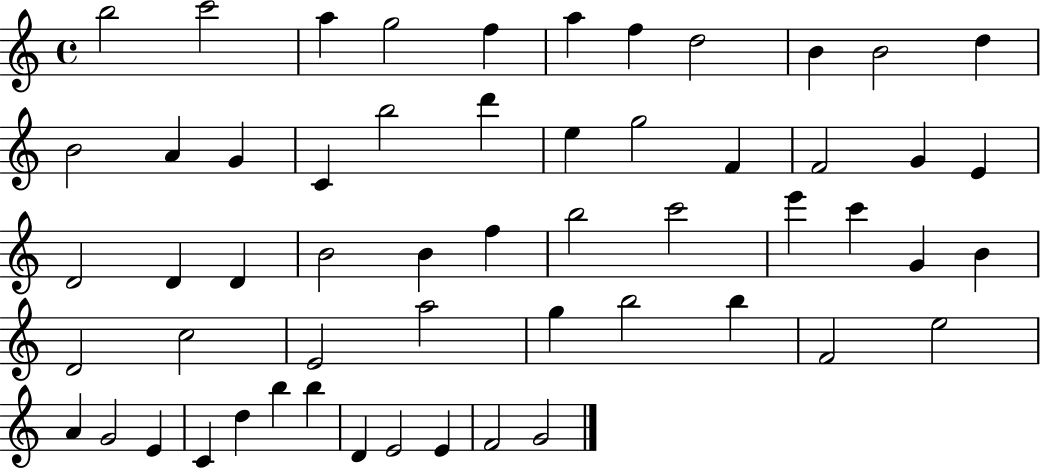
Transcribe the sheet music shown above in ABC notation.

X:1
T:
M:C
L:1/8
K:C
b4 c'4 | a2 g4 f2 | a2 f2 d4 | B2 B4 d2 |
B4 A2 G2 | C2 b4 d'2 | e2 g4 F2 | F4 G2 E2 |
D4 D2 D2 | B4 B2 f2 | b4 c'4 | e'2 c'2 G2 B2 |
D4 c4 | E4 a4 | g2 b4 b2 | F4 e4 |
A2 G4 E2 | C2 d2 b2 b2 | D2 E4 E2 | F4 G4 |]